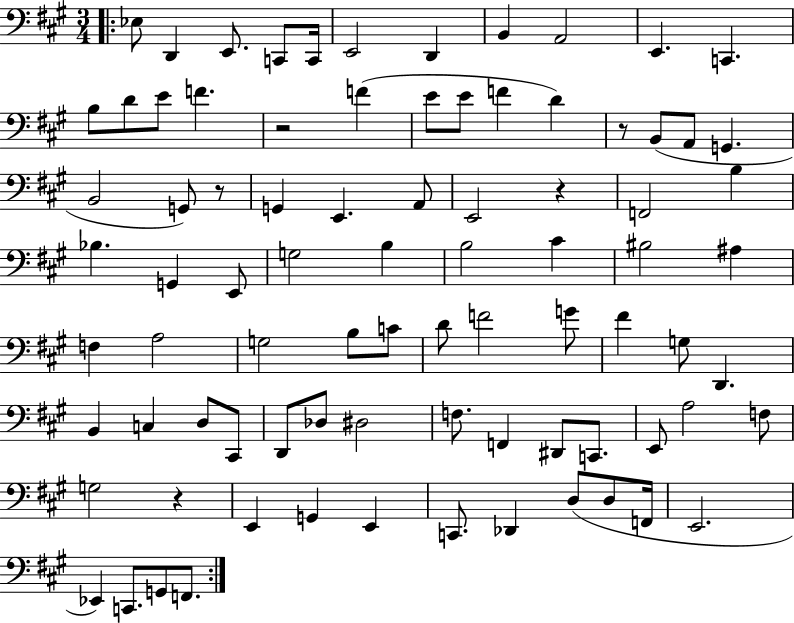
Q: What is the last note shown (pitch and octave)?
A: F2